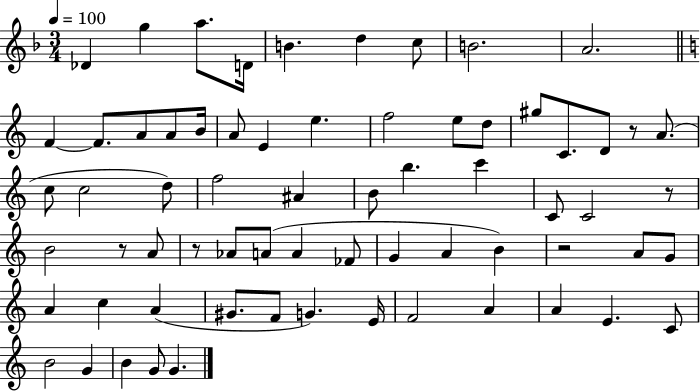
X:1
T:
M:3/4
L:1/8
Q:1/4=100
K:F
_D2 g2 a3/2 =D/2 | =B3 d2 c | =B6 | A6 ||
K:C
F2- F3/2 A A B/2 | A E2 e3 | f4 e d | ^g C3/2 D z (A3/2 |
c c4 d) | f4 ^A2 | B b3 c'2 | C C4 z |
B4 z A | z _A (=A =A2 _F | G2 A2 B2) | z4 A G |
A2 c2 (A2 | ^G3/2 F =G3) E/2 | F4 A2 | A2 E3 C |
B4 G2 | B2 G G3 |]